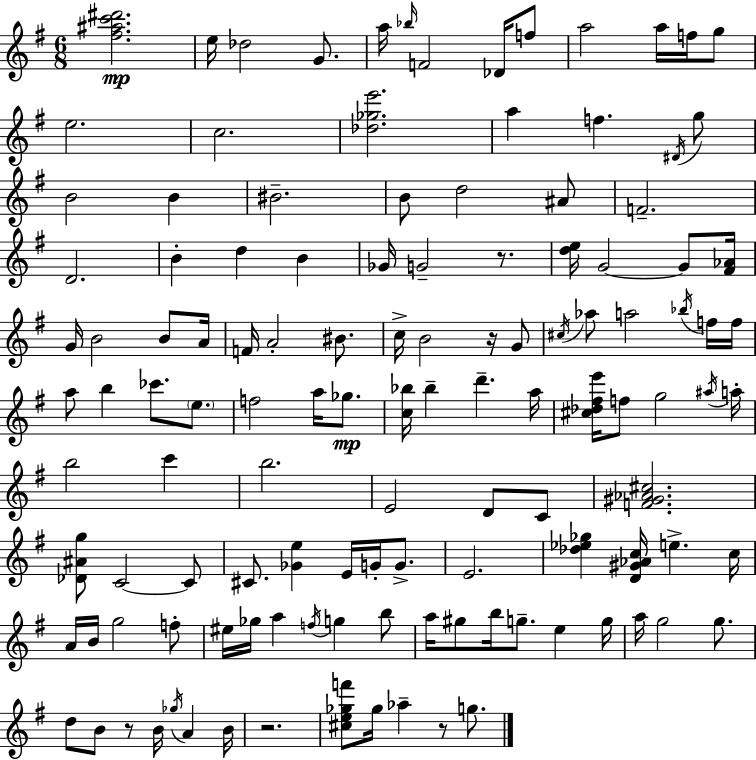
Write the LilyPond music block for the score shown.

{
  \clef treble
  \numericTimeSignature
  \time 6/8
  \key g \major
  <fis'' ais'' c''' dis'''>2.\mp | e''16 des''2 g'8. | a''16 \grace { bes''16 } f'2 des'16 f''8 | a''2 a''16 f''16 g''8 | \break e''2. | c''2. | <des'' ges'' e'''>2. | a''4 f''4. \acciaccatura { dis'16 } g''8 | \break b'2 b'4 | bis'2.-- | b'8 d''2 ais'8 | f'2.-- | \break d'2. | b'4-. d''4 b'4 | ges'16 g'2-- r8. | <d'' e''>16 g'2~ g'8 <fis' aes'>16 | \break g'16 b'2 b'8 a'16 | f'16 a'2-. bis'8. | c''16-> b'2 r16 g'8 | \acciaccatura { cis''16 } aes''8 a''2 \acciaccatura { bes''16 } f''16 f''16 | \break a''8 b''4 ces'''8. \parenthesize e''8. | f''2 a''16 ges''8.\mp | <c'' bes''>16 bes''4-- d'''4.-- a''16 | <cis'' des'' fis'' e'''>16 f''8 g''2 \acciaccatura { ais''16 } a''16-. | \break b''2 c'''4 | b''2. | e'2 d'8 c'8 | <f' gis' aes' cis''>2. | \break <des' ais' g''>8 c'2~ c'8 | cis'8. <ges' e''>4 e'16 g'16-. g'8.-> | e'2. | <des'' ees'' ges''>4 <d' gis' aes' c''>16 e''4.-> c''16 | \break a'16 b'16 g''2 f''8-. | eis''16 ges''16 a''4 \acciaccatura { f''16 } g''4 b''8 | a''16 gis''8 b''16 g''8.-- e''4 g''16 | a''16 g''2 g''8. | \break d''8 b'8 r8 b'16 \acciaccatura { ges''16 } a'4 b'16 | r2. | <cis'' e'' ges'' f'''>8 ges''16 aes''4-- r8 g''8. | \bar "|."
}